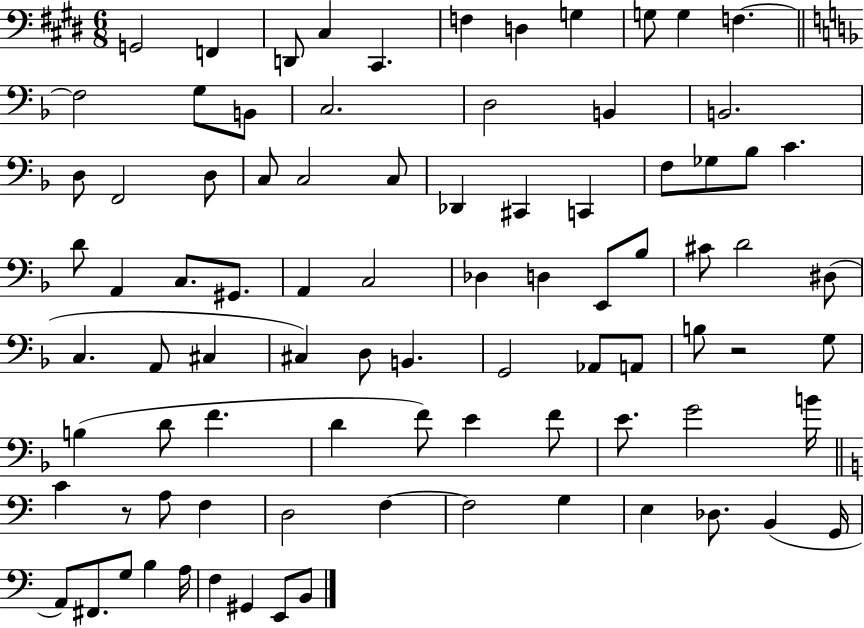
X:1
T:
M:6/8
L:1/8
K:E clef=bass
=G,,4 =F,,2 | =D,, C,2 C,,3 | =F,2 =D,2 =G,2 | =G, =G,2 =F,3- ||
K:F clef=bass
F,4 G, =B,, | C,6 | D,4 =B,,2 | =B,,6 |
D, F,,4 D, | C, C,4 C, | _D,,2 ^C,,2 =C,,2 | F, _G, B, C3 |
D A,,2 C,3/2 ^G,,3/2 | A,,2 C,4 | _D,2 =D,2 E,, B, | ^C D4 (^D, |
C,3 A,, ^C,2 | ^C,2) D, =B,,3 | G,,4 _A,, =A,, | =B, z4 G, |
(=B,2 D F3 | D2 F) E2 F | E3/2 G4 =B/2 ||
K:Am clef=bass
C2 z A, F,2 | D,4 F,2- | F,4 G,2 | E,2 _D,3/2 (B,,2 G,,/2 |
A,,) ^F,,3/2 G, B,2 A,/2 | F,2 ^G,,2 E,, B,, |]